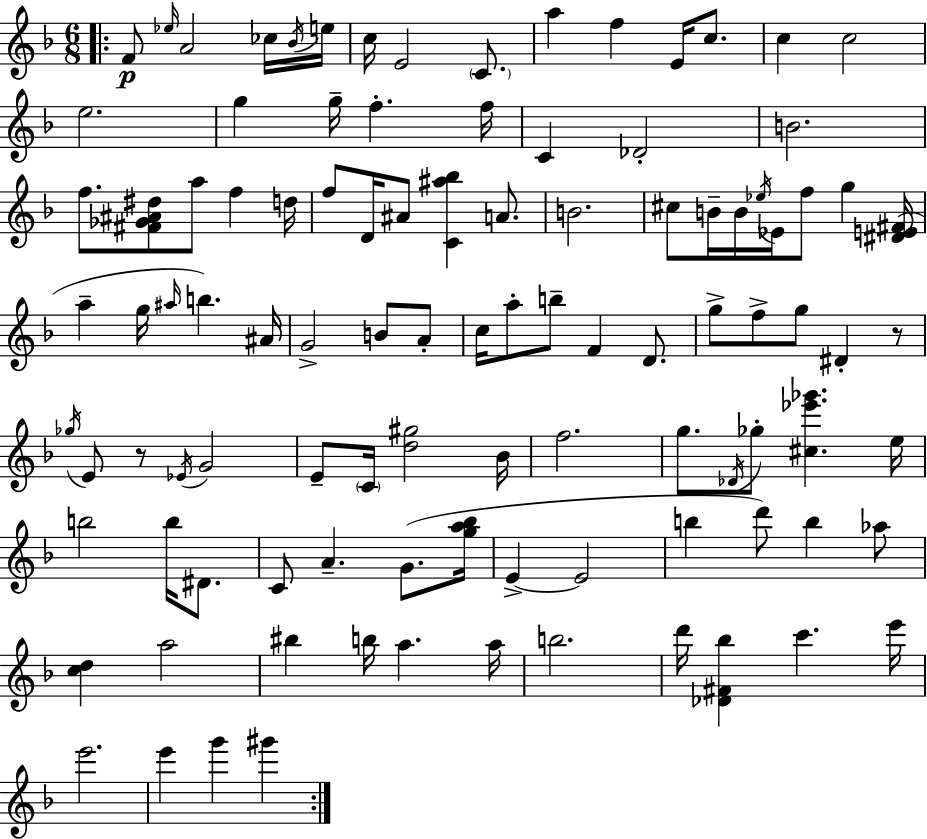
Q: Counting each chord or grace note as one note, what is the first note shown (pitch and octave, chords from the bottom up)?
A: F4